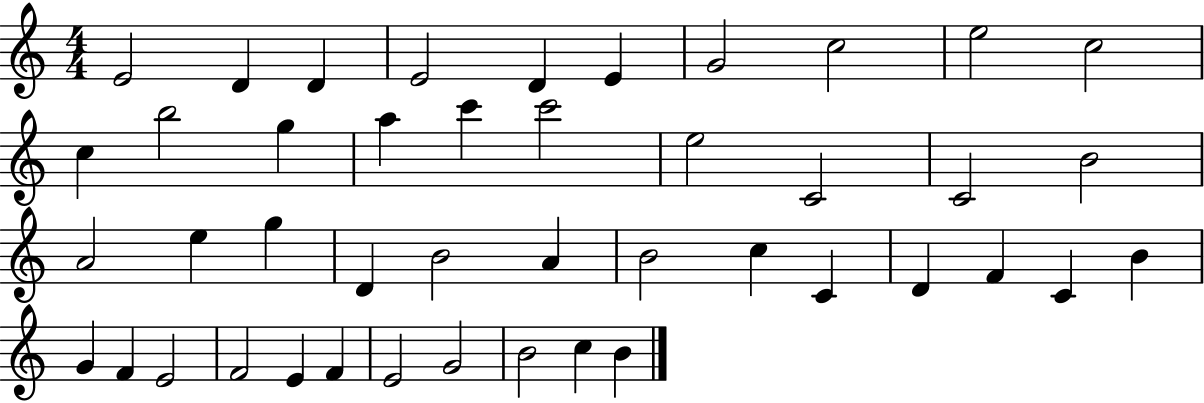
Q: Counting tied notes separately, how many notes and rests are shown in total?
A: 44